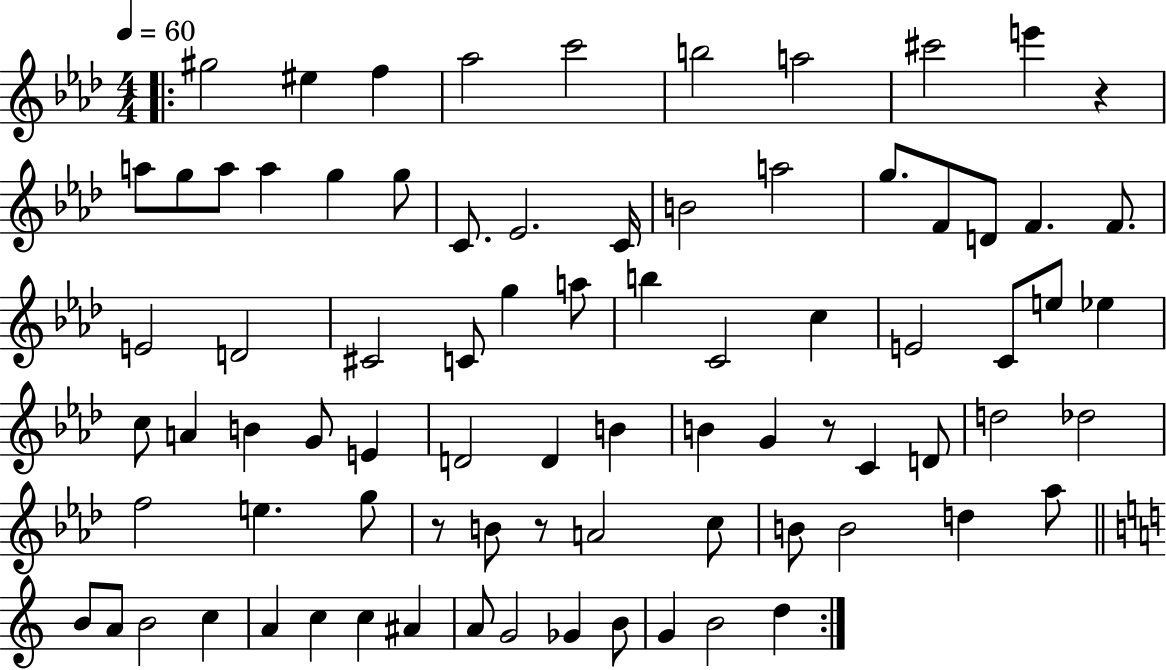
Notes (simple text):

G#5/h E#5/q F5/q Ab5/h C6/h B5/h A5/h C#6/h E6/q R/q A5/e G5/e A5/e A5/q G5/q G5/e C4/e. Eb4/h. C4/s B4/h A5/h G5/e. F4/e D4/e F4/q. F4/e. E4/h D4/h C#4/h C4/e G5/q A5/e B5/q C4/h C5/q E4/h C4/e E5/e Eb5/q C5/e A4/q B4/q G4/e E4/q D4/h D4/q B4/q B4/q G4/q R/e C4/q D4/e D5/h Db5/h F5/h E5/q. G5/e R/e B4/e R/e A4/h C5/e B4/e B4/h D5/q Ab5/e B4/e A4/e B4/h C5/q A4/q C5/q C5/q A#4/q A4/e G4/h Gb4/q B4/e G4/q B4/h D5/q